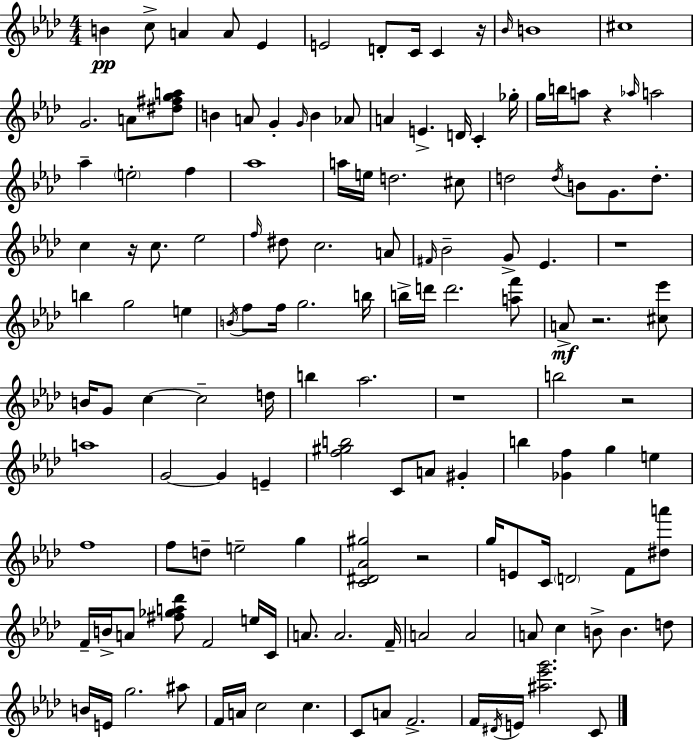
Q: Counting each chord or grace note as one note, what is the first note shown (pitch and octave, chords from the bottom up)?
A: B4